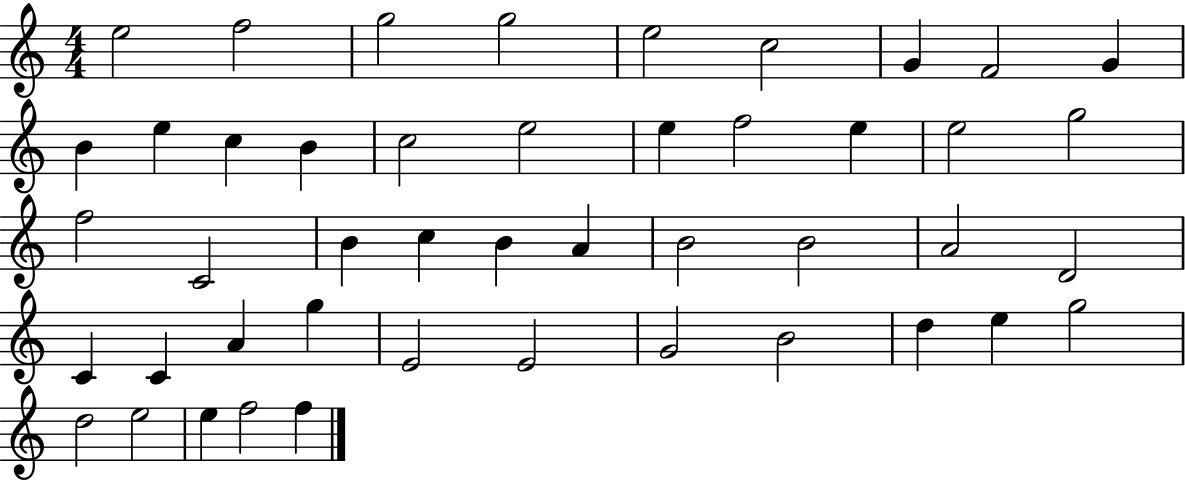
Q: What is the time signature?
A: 4/4